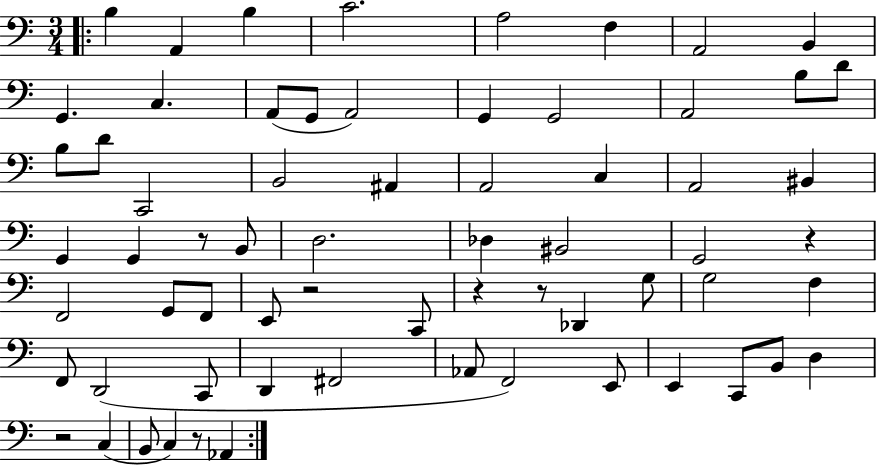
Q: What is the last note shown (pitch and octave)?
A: Ab2